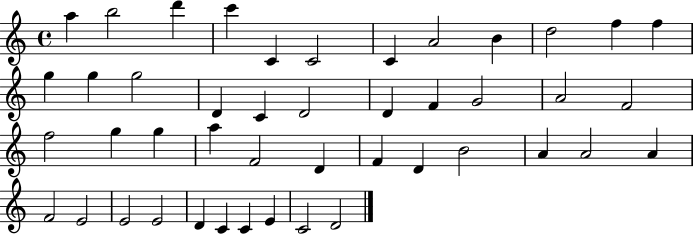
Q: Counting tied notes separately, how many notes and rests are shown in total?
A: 45